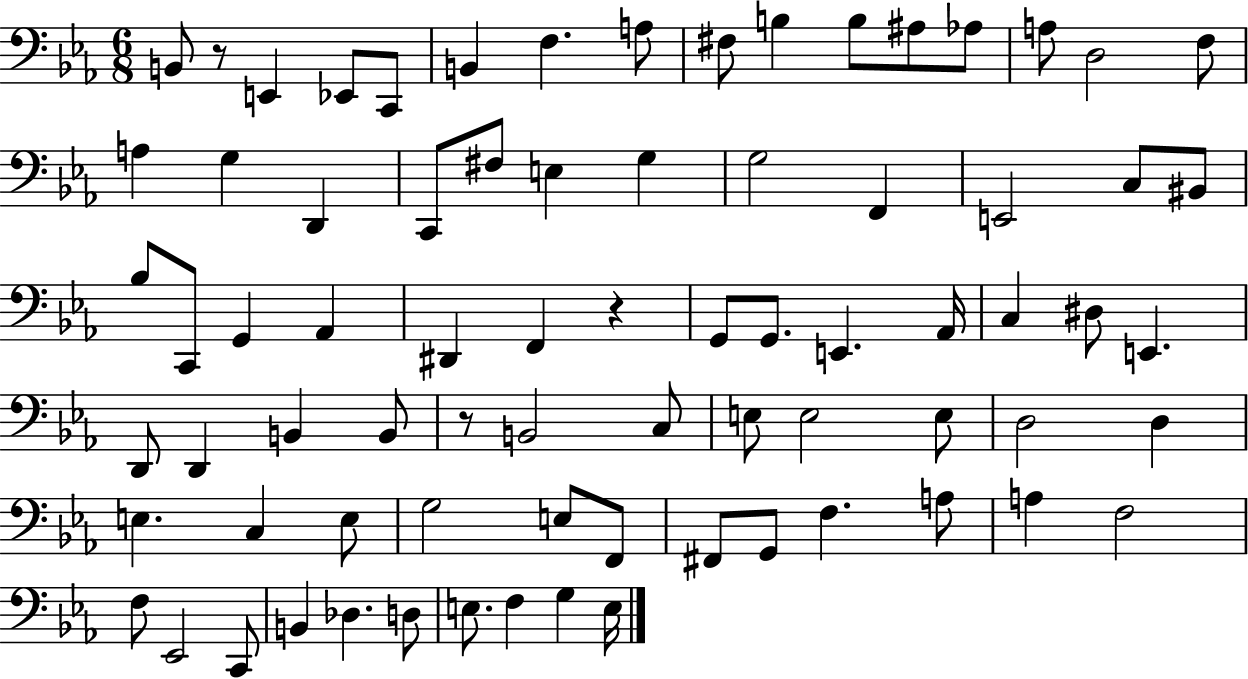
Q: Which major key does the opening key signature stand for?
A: Eb major